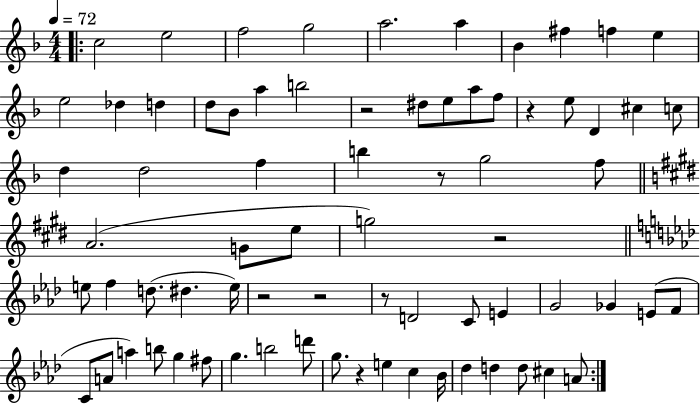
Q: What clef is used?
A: treble